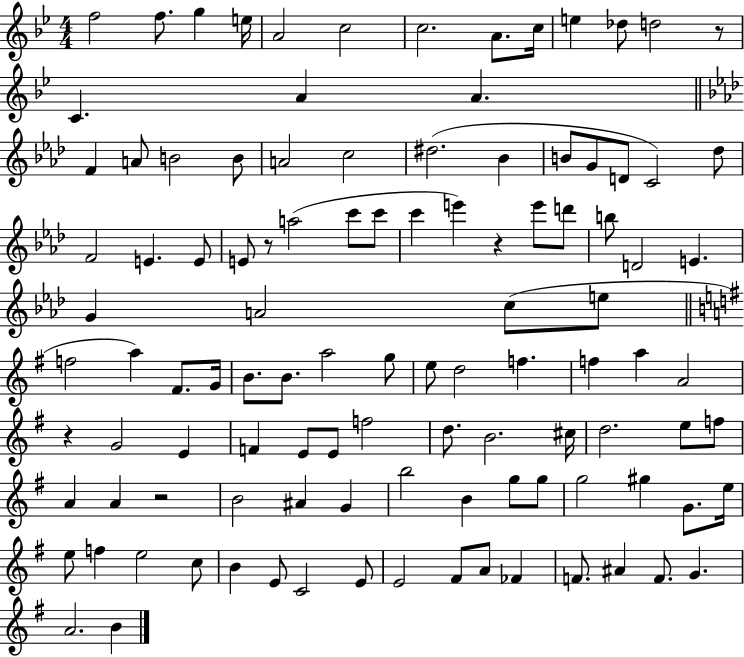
{
  \clef treble
  \numericTimeSignature
  \time 4/4
  \key bes \major
  f''2 f''8. g''4 e''16 | a'2 c''2 | c''2. a'8. c''16 | e''4 des''8 d''2 r8 | \break c'4. a'4 a'4. | \bar "||" \break \key f \minor f'4 a'8 b'2 b'8 | a'2 c''2 | dis''2.( bes'4 | b'8 g'8 d'8 c'2) des''8 | \break f'2 e'4. e'8 | e'8 r8 a''2( c'''8 c'''8 | c'''4 e'''4) r4 e'''8 d'''8 | b''8 d'2 e'4. | \break g'4 a'2 c''8( e''8 | \bar "||" \break \key g \major f''2 a''4) fis'8. g'16 | b'8. b'8. a''2 g''8 | e''8 d''2 f''4. | f''4 a''4 a'2 | \break r4 g'2 e'4 | f'4 e'8 e'8 f''2 | d''8. b'2. cis''16 | d''2. e''8 f''8 | \break a'4 a'4 r2 | b'2 ais'4 g'4 | b''2 b'4 g''8 g''8 | g''2 gis''4 g'8. e''16 | \break e''8 f''4 e''2 c''8 | b'4 e'8 c'2 e'8 | e'2 fis'8 a'8 fes'4 | f'8. ais'4 f'8. g'4. | \break a'2. b'4 | \bar "|."
}